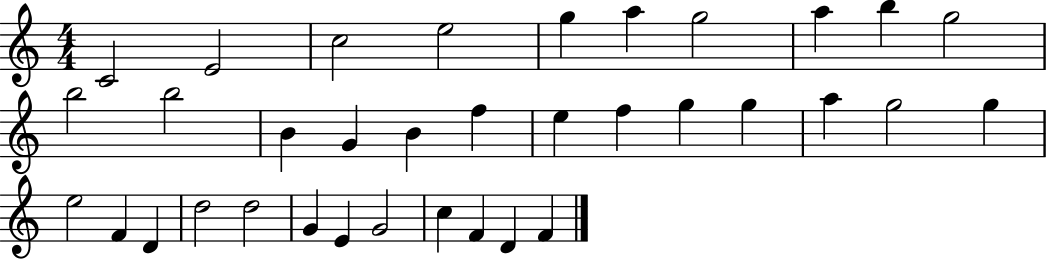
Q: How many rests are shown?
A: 0